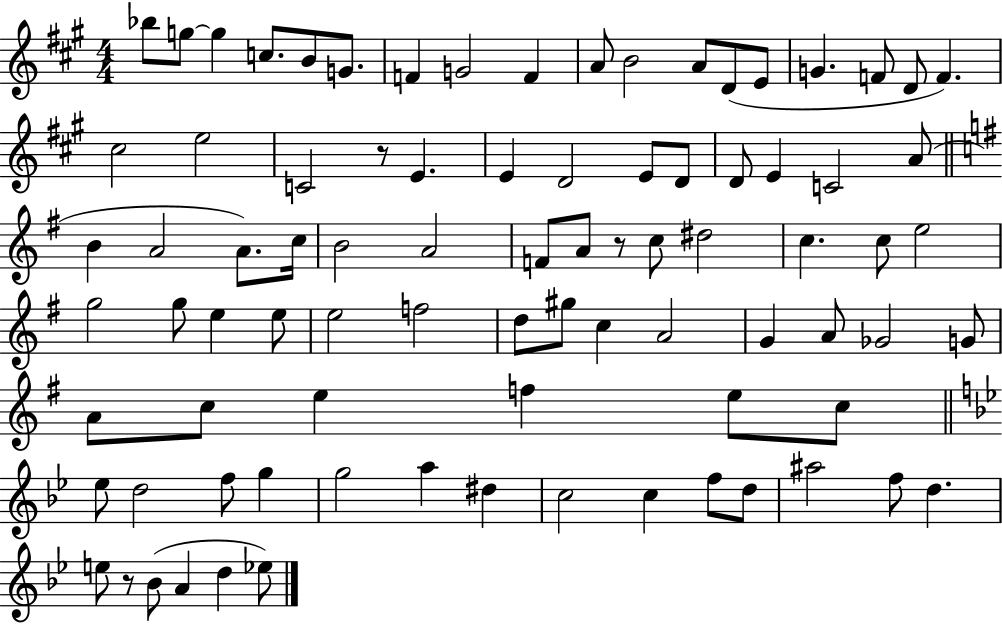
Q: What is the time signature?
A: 4/4